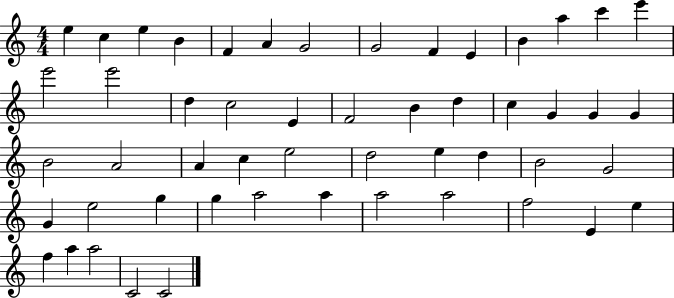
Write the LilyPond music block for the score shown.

{
  \clef treble
  \numericTimeSignature
  \time 4/4
  \key c \major
  e''4 c''4 e''4 b'4 | f'4 a'4 g'2 | g'2 f'4 e'4 | b'4 a''4 c'''4 e'''4 | \break e'''2 e'''2 | d''4 c''2 e'4 | f'2 b'4 d''4 | c''4 g'4 g'4 g'4 | \break b'2 a'2 | a'4 c''4 e''2 | d''2 e''4 d''4 | b'2 g'2 | \break g'4 e''2 g''4 | g''4 a''2 a''4 | a''2 a''2 | f''2 e'4 e''4 | \break f''4 a''4 a''2 | c'2 c'2 | \bar "|."
}